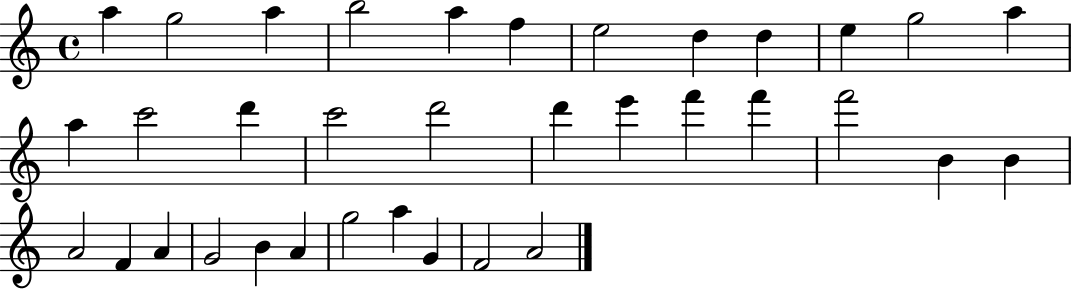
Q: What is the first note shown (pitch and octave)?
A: A5